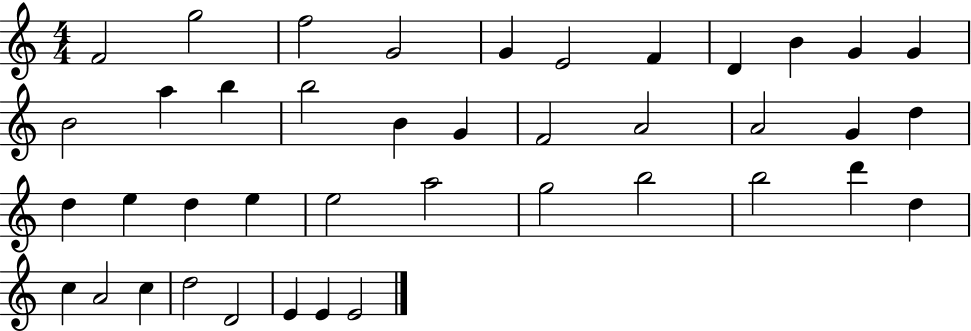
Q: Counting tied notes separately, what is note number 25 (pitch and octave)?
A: D5